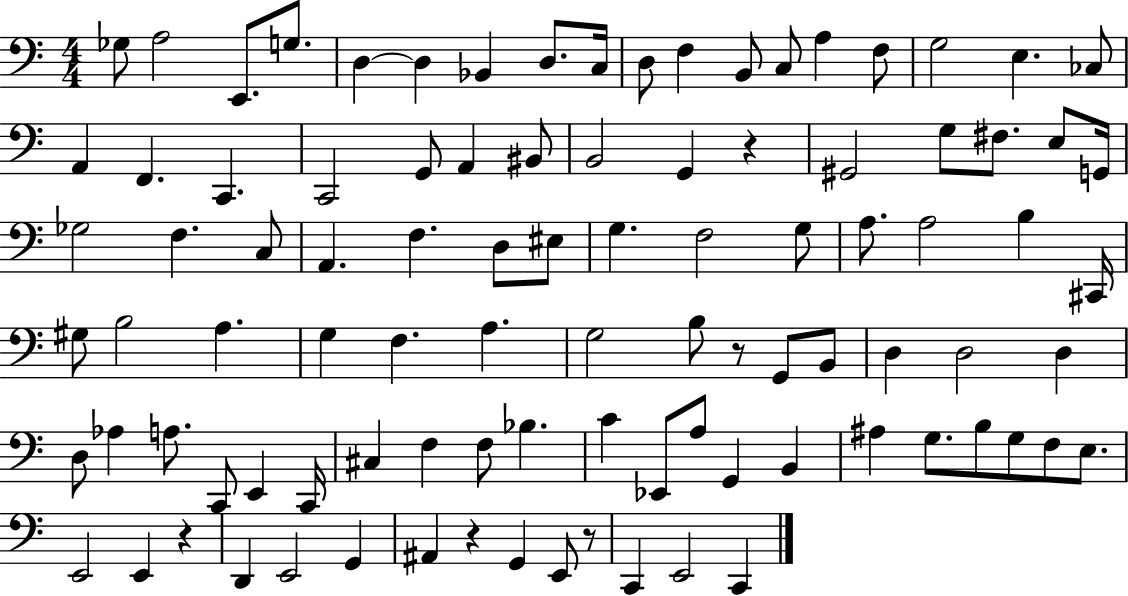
X:1
T:
M:4/4
L:1/8
K:C clef=bass
_G, A,4 E,,3/2 =G,3/2 | D,2- D,2 _B,,2 D,3/2 C,/2 | D, F,2 B,, C, A,2 F, | G,4 E,3 _C, |
A,,2 F,,3 C,,3 | C,,4 G,, A,,2 ^B,, | B,,4 G,,2 z2 | ^G,,4 =G, ^F,3/2 E, =G,,/2 |
_G,4 F,3 C, | A,,3 F,3 D, ^E, | G,3 F,4 G, | A,3/2 A,4 B,2 ^C,,/2 |
^G, B,4 A,3 | G,2 F,3 A,3 | G,4 B, z G,, B,, | D,2 D,4 D,2 |
D, _A,2 =A,3/2 C,, E,,2 C,,/2 | ^C,2 F,2 F, _B,3 | C2 _E,, A, G,,2 B,,2 | ^A,2 G,3/2 B, G, F, E,3/2 |
E,,4 E,,2 z2 | D,,2 E,,4 G,,2 | ^A,,2 z2 G,,2 E,, z | C,,2 E,,4 C,,2 |]